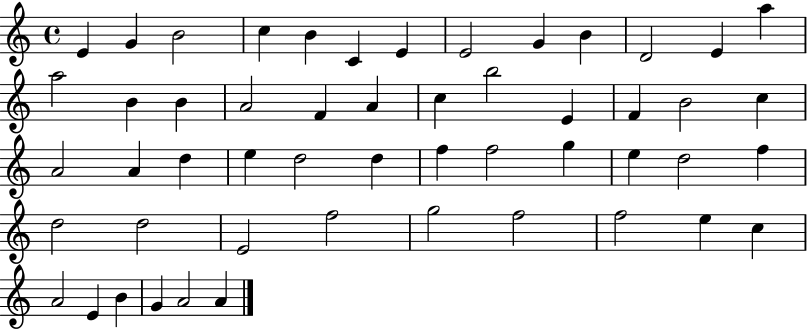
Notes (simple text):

E4/q G4/q B4/h C5/q B4/q C4/q E4/q E4/h G4/q B4/q D4/h E4/q A5/q A5/h B4/q B4/q A4/h F4/q A4/q C5/q B5/h E4/q F4/q B4/h C5/q A4/h A4/q D5/q E5/q D5/h D5/q F5/q F5/h G5/q E5/q D5/h F5/q D5/h D5/h E4/h F5/h G5/h F5/h F5/h E5/q C5/q A4/h E4/q B4/q G4/q A4/h A4/q